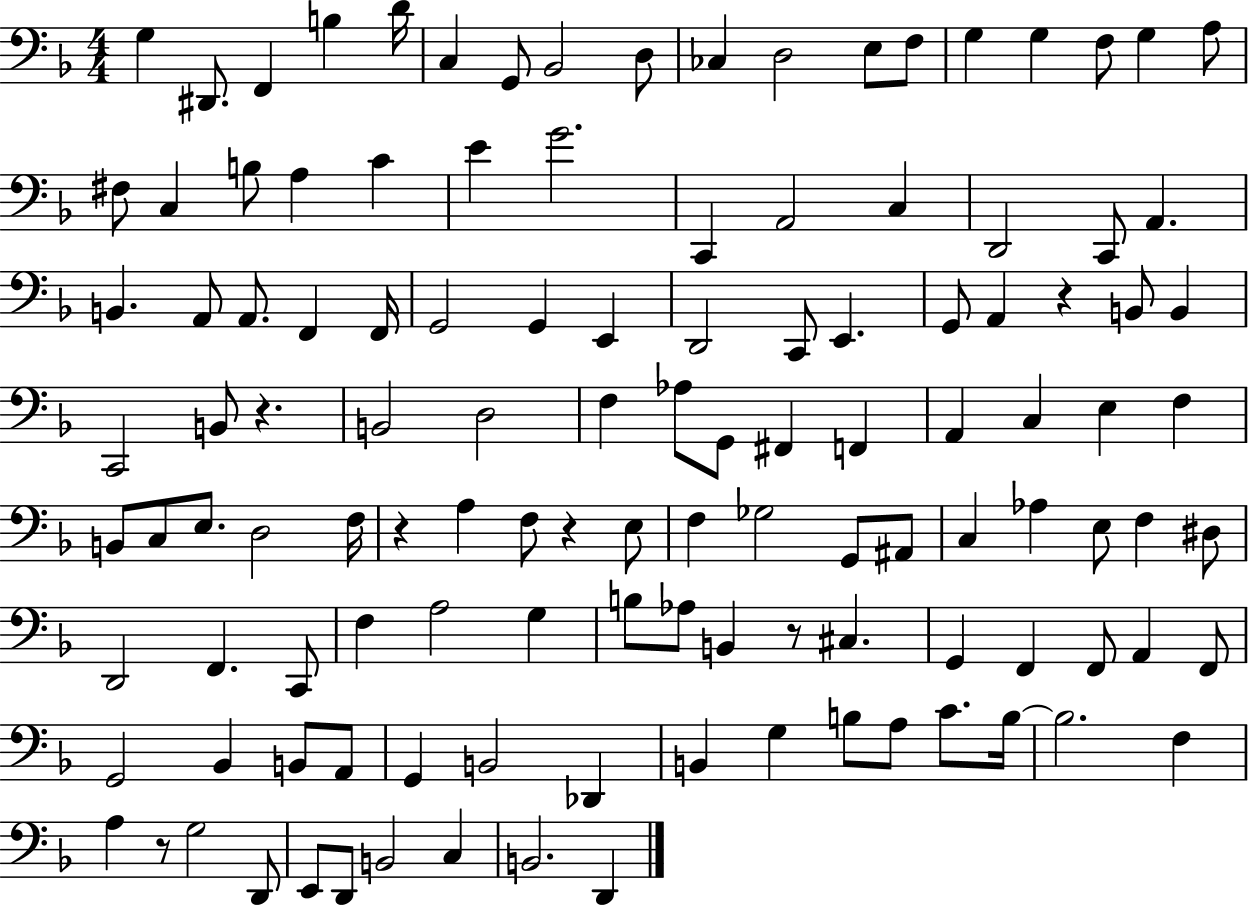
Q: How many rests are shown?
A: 6